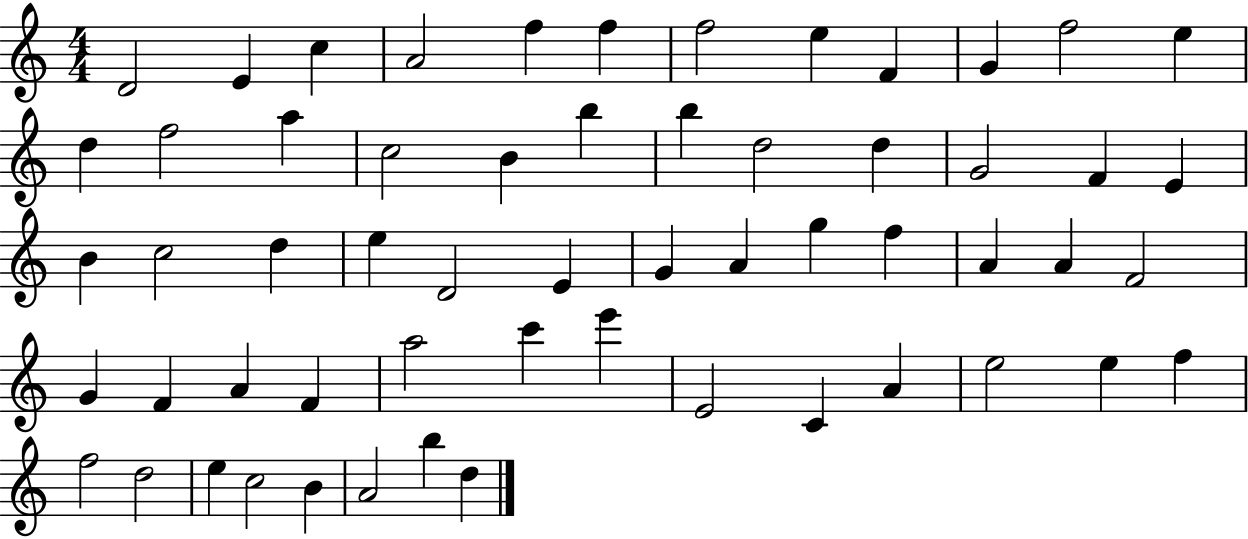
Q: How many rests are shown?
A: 0